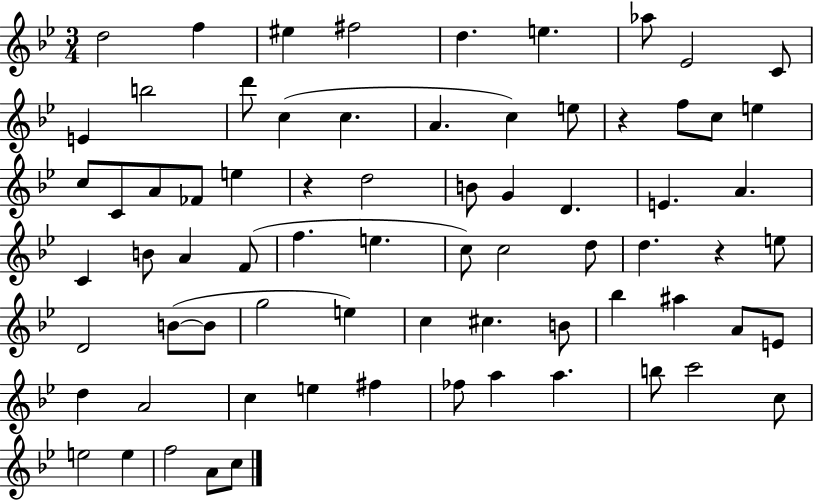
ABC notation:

X:1
T:
M:3/4
L:1/8
K:Bb
d4 f2 | ^e2 ^f4 | d3 =e3 | _a E4 C |
=E2 =b4 | d' (c2 c3 | A3 c2) =e | z2 f c =e2 |
c C A _F =e2 | z2 d4 | =B G2 D3 | =E3 A3 |
C2 =B A2 (F | f3 =e3 | c) c4 d | d3 z2 =e |
D4 (=B- =B | g4 =e2) | c2 ^c3 =B | b2 ^a2 =A =E |
d2 A4 | c2 =e2 ^f2 | _f a2 a3 | =b c'4 c |
=e4 =e2 | f4 A c |]